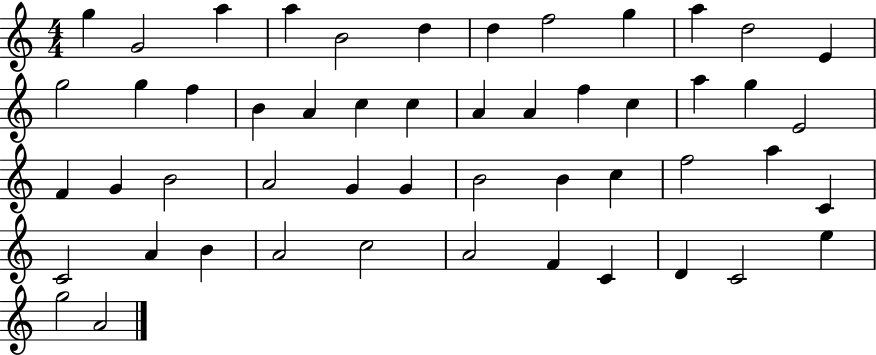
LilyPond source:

{
  \clef treble
  \numericTimeSignature
  \time 4/4
  \key c \major
  g''4 g'2 a''4 | a''4 b'2 d''4 | d''4 f''2 g''4 | a''4 d''2 e'4 | \break g''2 g''4 f''4 | b'4 a'4 c''4 c''4 | a'4 a'4 f''4 c''4 | a''4 g''4 e'2 | \break f'4 g'4 b'2 | a'2 g'4 g'4 | b'2 b'4 c''4 | f''2 a''4 c'4 | \break c'2 a'4 b'4 | a'2 c''2 | a'2 f'4 c'4 | d'4 c'2 e''4 | \break g''2 a'2 | \bar "|."
}